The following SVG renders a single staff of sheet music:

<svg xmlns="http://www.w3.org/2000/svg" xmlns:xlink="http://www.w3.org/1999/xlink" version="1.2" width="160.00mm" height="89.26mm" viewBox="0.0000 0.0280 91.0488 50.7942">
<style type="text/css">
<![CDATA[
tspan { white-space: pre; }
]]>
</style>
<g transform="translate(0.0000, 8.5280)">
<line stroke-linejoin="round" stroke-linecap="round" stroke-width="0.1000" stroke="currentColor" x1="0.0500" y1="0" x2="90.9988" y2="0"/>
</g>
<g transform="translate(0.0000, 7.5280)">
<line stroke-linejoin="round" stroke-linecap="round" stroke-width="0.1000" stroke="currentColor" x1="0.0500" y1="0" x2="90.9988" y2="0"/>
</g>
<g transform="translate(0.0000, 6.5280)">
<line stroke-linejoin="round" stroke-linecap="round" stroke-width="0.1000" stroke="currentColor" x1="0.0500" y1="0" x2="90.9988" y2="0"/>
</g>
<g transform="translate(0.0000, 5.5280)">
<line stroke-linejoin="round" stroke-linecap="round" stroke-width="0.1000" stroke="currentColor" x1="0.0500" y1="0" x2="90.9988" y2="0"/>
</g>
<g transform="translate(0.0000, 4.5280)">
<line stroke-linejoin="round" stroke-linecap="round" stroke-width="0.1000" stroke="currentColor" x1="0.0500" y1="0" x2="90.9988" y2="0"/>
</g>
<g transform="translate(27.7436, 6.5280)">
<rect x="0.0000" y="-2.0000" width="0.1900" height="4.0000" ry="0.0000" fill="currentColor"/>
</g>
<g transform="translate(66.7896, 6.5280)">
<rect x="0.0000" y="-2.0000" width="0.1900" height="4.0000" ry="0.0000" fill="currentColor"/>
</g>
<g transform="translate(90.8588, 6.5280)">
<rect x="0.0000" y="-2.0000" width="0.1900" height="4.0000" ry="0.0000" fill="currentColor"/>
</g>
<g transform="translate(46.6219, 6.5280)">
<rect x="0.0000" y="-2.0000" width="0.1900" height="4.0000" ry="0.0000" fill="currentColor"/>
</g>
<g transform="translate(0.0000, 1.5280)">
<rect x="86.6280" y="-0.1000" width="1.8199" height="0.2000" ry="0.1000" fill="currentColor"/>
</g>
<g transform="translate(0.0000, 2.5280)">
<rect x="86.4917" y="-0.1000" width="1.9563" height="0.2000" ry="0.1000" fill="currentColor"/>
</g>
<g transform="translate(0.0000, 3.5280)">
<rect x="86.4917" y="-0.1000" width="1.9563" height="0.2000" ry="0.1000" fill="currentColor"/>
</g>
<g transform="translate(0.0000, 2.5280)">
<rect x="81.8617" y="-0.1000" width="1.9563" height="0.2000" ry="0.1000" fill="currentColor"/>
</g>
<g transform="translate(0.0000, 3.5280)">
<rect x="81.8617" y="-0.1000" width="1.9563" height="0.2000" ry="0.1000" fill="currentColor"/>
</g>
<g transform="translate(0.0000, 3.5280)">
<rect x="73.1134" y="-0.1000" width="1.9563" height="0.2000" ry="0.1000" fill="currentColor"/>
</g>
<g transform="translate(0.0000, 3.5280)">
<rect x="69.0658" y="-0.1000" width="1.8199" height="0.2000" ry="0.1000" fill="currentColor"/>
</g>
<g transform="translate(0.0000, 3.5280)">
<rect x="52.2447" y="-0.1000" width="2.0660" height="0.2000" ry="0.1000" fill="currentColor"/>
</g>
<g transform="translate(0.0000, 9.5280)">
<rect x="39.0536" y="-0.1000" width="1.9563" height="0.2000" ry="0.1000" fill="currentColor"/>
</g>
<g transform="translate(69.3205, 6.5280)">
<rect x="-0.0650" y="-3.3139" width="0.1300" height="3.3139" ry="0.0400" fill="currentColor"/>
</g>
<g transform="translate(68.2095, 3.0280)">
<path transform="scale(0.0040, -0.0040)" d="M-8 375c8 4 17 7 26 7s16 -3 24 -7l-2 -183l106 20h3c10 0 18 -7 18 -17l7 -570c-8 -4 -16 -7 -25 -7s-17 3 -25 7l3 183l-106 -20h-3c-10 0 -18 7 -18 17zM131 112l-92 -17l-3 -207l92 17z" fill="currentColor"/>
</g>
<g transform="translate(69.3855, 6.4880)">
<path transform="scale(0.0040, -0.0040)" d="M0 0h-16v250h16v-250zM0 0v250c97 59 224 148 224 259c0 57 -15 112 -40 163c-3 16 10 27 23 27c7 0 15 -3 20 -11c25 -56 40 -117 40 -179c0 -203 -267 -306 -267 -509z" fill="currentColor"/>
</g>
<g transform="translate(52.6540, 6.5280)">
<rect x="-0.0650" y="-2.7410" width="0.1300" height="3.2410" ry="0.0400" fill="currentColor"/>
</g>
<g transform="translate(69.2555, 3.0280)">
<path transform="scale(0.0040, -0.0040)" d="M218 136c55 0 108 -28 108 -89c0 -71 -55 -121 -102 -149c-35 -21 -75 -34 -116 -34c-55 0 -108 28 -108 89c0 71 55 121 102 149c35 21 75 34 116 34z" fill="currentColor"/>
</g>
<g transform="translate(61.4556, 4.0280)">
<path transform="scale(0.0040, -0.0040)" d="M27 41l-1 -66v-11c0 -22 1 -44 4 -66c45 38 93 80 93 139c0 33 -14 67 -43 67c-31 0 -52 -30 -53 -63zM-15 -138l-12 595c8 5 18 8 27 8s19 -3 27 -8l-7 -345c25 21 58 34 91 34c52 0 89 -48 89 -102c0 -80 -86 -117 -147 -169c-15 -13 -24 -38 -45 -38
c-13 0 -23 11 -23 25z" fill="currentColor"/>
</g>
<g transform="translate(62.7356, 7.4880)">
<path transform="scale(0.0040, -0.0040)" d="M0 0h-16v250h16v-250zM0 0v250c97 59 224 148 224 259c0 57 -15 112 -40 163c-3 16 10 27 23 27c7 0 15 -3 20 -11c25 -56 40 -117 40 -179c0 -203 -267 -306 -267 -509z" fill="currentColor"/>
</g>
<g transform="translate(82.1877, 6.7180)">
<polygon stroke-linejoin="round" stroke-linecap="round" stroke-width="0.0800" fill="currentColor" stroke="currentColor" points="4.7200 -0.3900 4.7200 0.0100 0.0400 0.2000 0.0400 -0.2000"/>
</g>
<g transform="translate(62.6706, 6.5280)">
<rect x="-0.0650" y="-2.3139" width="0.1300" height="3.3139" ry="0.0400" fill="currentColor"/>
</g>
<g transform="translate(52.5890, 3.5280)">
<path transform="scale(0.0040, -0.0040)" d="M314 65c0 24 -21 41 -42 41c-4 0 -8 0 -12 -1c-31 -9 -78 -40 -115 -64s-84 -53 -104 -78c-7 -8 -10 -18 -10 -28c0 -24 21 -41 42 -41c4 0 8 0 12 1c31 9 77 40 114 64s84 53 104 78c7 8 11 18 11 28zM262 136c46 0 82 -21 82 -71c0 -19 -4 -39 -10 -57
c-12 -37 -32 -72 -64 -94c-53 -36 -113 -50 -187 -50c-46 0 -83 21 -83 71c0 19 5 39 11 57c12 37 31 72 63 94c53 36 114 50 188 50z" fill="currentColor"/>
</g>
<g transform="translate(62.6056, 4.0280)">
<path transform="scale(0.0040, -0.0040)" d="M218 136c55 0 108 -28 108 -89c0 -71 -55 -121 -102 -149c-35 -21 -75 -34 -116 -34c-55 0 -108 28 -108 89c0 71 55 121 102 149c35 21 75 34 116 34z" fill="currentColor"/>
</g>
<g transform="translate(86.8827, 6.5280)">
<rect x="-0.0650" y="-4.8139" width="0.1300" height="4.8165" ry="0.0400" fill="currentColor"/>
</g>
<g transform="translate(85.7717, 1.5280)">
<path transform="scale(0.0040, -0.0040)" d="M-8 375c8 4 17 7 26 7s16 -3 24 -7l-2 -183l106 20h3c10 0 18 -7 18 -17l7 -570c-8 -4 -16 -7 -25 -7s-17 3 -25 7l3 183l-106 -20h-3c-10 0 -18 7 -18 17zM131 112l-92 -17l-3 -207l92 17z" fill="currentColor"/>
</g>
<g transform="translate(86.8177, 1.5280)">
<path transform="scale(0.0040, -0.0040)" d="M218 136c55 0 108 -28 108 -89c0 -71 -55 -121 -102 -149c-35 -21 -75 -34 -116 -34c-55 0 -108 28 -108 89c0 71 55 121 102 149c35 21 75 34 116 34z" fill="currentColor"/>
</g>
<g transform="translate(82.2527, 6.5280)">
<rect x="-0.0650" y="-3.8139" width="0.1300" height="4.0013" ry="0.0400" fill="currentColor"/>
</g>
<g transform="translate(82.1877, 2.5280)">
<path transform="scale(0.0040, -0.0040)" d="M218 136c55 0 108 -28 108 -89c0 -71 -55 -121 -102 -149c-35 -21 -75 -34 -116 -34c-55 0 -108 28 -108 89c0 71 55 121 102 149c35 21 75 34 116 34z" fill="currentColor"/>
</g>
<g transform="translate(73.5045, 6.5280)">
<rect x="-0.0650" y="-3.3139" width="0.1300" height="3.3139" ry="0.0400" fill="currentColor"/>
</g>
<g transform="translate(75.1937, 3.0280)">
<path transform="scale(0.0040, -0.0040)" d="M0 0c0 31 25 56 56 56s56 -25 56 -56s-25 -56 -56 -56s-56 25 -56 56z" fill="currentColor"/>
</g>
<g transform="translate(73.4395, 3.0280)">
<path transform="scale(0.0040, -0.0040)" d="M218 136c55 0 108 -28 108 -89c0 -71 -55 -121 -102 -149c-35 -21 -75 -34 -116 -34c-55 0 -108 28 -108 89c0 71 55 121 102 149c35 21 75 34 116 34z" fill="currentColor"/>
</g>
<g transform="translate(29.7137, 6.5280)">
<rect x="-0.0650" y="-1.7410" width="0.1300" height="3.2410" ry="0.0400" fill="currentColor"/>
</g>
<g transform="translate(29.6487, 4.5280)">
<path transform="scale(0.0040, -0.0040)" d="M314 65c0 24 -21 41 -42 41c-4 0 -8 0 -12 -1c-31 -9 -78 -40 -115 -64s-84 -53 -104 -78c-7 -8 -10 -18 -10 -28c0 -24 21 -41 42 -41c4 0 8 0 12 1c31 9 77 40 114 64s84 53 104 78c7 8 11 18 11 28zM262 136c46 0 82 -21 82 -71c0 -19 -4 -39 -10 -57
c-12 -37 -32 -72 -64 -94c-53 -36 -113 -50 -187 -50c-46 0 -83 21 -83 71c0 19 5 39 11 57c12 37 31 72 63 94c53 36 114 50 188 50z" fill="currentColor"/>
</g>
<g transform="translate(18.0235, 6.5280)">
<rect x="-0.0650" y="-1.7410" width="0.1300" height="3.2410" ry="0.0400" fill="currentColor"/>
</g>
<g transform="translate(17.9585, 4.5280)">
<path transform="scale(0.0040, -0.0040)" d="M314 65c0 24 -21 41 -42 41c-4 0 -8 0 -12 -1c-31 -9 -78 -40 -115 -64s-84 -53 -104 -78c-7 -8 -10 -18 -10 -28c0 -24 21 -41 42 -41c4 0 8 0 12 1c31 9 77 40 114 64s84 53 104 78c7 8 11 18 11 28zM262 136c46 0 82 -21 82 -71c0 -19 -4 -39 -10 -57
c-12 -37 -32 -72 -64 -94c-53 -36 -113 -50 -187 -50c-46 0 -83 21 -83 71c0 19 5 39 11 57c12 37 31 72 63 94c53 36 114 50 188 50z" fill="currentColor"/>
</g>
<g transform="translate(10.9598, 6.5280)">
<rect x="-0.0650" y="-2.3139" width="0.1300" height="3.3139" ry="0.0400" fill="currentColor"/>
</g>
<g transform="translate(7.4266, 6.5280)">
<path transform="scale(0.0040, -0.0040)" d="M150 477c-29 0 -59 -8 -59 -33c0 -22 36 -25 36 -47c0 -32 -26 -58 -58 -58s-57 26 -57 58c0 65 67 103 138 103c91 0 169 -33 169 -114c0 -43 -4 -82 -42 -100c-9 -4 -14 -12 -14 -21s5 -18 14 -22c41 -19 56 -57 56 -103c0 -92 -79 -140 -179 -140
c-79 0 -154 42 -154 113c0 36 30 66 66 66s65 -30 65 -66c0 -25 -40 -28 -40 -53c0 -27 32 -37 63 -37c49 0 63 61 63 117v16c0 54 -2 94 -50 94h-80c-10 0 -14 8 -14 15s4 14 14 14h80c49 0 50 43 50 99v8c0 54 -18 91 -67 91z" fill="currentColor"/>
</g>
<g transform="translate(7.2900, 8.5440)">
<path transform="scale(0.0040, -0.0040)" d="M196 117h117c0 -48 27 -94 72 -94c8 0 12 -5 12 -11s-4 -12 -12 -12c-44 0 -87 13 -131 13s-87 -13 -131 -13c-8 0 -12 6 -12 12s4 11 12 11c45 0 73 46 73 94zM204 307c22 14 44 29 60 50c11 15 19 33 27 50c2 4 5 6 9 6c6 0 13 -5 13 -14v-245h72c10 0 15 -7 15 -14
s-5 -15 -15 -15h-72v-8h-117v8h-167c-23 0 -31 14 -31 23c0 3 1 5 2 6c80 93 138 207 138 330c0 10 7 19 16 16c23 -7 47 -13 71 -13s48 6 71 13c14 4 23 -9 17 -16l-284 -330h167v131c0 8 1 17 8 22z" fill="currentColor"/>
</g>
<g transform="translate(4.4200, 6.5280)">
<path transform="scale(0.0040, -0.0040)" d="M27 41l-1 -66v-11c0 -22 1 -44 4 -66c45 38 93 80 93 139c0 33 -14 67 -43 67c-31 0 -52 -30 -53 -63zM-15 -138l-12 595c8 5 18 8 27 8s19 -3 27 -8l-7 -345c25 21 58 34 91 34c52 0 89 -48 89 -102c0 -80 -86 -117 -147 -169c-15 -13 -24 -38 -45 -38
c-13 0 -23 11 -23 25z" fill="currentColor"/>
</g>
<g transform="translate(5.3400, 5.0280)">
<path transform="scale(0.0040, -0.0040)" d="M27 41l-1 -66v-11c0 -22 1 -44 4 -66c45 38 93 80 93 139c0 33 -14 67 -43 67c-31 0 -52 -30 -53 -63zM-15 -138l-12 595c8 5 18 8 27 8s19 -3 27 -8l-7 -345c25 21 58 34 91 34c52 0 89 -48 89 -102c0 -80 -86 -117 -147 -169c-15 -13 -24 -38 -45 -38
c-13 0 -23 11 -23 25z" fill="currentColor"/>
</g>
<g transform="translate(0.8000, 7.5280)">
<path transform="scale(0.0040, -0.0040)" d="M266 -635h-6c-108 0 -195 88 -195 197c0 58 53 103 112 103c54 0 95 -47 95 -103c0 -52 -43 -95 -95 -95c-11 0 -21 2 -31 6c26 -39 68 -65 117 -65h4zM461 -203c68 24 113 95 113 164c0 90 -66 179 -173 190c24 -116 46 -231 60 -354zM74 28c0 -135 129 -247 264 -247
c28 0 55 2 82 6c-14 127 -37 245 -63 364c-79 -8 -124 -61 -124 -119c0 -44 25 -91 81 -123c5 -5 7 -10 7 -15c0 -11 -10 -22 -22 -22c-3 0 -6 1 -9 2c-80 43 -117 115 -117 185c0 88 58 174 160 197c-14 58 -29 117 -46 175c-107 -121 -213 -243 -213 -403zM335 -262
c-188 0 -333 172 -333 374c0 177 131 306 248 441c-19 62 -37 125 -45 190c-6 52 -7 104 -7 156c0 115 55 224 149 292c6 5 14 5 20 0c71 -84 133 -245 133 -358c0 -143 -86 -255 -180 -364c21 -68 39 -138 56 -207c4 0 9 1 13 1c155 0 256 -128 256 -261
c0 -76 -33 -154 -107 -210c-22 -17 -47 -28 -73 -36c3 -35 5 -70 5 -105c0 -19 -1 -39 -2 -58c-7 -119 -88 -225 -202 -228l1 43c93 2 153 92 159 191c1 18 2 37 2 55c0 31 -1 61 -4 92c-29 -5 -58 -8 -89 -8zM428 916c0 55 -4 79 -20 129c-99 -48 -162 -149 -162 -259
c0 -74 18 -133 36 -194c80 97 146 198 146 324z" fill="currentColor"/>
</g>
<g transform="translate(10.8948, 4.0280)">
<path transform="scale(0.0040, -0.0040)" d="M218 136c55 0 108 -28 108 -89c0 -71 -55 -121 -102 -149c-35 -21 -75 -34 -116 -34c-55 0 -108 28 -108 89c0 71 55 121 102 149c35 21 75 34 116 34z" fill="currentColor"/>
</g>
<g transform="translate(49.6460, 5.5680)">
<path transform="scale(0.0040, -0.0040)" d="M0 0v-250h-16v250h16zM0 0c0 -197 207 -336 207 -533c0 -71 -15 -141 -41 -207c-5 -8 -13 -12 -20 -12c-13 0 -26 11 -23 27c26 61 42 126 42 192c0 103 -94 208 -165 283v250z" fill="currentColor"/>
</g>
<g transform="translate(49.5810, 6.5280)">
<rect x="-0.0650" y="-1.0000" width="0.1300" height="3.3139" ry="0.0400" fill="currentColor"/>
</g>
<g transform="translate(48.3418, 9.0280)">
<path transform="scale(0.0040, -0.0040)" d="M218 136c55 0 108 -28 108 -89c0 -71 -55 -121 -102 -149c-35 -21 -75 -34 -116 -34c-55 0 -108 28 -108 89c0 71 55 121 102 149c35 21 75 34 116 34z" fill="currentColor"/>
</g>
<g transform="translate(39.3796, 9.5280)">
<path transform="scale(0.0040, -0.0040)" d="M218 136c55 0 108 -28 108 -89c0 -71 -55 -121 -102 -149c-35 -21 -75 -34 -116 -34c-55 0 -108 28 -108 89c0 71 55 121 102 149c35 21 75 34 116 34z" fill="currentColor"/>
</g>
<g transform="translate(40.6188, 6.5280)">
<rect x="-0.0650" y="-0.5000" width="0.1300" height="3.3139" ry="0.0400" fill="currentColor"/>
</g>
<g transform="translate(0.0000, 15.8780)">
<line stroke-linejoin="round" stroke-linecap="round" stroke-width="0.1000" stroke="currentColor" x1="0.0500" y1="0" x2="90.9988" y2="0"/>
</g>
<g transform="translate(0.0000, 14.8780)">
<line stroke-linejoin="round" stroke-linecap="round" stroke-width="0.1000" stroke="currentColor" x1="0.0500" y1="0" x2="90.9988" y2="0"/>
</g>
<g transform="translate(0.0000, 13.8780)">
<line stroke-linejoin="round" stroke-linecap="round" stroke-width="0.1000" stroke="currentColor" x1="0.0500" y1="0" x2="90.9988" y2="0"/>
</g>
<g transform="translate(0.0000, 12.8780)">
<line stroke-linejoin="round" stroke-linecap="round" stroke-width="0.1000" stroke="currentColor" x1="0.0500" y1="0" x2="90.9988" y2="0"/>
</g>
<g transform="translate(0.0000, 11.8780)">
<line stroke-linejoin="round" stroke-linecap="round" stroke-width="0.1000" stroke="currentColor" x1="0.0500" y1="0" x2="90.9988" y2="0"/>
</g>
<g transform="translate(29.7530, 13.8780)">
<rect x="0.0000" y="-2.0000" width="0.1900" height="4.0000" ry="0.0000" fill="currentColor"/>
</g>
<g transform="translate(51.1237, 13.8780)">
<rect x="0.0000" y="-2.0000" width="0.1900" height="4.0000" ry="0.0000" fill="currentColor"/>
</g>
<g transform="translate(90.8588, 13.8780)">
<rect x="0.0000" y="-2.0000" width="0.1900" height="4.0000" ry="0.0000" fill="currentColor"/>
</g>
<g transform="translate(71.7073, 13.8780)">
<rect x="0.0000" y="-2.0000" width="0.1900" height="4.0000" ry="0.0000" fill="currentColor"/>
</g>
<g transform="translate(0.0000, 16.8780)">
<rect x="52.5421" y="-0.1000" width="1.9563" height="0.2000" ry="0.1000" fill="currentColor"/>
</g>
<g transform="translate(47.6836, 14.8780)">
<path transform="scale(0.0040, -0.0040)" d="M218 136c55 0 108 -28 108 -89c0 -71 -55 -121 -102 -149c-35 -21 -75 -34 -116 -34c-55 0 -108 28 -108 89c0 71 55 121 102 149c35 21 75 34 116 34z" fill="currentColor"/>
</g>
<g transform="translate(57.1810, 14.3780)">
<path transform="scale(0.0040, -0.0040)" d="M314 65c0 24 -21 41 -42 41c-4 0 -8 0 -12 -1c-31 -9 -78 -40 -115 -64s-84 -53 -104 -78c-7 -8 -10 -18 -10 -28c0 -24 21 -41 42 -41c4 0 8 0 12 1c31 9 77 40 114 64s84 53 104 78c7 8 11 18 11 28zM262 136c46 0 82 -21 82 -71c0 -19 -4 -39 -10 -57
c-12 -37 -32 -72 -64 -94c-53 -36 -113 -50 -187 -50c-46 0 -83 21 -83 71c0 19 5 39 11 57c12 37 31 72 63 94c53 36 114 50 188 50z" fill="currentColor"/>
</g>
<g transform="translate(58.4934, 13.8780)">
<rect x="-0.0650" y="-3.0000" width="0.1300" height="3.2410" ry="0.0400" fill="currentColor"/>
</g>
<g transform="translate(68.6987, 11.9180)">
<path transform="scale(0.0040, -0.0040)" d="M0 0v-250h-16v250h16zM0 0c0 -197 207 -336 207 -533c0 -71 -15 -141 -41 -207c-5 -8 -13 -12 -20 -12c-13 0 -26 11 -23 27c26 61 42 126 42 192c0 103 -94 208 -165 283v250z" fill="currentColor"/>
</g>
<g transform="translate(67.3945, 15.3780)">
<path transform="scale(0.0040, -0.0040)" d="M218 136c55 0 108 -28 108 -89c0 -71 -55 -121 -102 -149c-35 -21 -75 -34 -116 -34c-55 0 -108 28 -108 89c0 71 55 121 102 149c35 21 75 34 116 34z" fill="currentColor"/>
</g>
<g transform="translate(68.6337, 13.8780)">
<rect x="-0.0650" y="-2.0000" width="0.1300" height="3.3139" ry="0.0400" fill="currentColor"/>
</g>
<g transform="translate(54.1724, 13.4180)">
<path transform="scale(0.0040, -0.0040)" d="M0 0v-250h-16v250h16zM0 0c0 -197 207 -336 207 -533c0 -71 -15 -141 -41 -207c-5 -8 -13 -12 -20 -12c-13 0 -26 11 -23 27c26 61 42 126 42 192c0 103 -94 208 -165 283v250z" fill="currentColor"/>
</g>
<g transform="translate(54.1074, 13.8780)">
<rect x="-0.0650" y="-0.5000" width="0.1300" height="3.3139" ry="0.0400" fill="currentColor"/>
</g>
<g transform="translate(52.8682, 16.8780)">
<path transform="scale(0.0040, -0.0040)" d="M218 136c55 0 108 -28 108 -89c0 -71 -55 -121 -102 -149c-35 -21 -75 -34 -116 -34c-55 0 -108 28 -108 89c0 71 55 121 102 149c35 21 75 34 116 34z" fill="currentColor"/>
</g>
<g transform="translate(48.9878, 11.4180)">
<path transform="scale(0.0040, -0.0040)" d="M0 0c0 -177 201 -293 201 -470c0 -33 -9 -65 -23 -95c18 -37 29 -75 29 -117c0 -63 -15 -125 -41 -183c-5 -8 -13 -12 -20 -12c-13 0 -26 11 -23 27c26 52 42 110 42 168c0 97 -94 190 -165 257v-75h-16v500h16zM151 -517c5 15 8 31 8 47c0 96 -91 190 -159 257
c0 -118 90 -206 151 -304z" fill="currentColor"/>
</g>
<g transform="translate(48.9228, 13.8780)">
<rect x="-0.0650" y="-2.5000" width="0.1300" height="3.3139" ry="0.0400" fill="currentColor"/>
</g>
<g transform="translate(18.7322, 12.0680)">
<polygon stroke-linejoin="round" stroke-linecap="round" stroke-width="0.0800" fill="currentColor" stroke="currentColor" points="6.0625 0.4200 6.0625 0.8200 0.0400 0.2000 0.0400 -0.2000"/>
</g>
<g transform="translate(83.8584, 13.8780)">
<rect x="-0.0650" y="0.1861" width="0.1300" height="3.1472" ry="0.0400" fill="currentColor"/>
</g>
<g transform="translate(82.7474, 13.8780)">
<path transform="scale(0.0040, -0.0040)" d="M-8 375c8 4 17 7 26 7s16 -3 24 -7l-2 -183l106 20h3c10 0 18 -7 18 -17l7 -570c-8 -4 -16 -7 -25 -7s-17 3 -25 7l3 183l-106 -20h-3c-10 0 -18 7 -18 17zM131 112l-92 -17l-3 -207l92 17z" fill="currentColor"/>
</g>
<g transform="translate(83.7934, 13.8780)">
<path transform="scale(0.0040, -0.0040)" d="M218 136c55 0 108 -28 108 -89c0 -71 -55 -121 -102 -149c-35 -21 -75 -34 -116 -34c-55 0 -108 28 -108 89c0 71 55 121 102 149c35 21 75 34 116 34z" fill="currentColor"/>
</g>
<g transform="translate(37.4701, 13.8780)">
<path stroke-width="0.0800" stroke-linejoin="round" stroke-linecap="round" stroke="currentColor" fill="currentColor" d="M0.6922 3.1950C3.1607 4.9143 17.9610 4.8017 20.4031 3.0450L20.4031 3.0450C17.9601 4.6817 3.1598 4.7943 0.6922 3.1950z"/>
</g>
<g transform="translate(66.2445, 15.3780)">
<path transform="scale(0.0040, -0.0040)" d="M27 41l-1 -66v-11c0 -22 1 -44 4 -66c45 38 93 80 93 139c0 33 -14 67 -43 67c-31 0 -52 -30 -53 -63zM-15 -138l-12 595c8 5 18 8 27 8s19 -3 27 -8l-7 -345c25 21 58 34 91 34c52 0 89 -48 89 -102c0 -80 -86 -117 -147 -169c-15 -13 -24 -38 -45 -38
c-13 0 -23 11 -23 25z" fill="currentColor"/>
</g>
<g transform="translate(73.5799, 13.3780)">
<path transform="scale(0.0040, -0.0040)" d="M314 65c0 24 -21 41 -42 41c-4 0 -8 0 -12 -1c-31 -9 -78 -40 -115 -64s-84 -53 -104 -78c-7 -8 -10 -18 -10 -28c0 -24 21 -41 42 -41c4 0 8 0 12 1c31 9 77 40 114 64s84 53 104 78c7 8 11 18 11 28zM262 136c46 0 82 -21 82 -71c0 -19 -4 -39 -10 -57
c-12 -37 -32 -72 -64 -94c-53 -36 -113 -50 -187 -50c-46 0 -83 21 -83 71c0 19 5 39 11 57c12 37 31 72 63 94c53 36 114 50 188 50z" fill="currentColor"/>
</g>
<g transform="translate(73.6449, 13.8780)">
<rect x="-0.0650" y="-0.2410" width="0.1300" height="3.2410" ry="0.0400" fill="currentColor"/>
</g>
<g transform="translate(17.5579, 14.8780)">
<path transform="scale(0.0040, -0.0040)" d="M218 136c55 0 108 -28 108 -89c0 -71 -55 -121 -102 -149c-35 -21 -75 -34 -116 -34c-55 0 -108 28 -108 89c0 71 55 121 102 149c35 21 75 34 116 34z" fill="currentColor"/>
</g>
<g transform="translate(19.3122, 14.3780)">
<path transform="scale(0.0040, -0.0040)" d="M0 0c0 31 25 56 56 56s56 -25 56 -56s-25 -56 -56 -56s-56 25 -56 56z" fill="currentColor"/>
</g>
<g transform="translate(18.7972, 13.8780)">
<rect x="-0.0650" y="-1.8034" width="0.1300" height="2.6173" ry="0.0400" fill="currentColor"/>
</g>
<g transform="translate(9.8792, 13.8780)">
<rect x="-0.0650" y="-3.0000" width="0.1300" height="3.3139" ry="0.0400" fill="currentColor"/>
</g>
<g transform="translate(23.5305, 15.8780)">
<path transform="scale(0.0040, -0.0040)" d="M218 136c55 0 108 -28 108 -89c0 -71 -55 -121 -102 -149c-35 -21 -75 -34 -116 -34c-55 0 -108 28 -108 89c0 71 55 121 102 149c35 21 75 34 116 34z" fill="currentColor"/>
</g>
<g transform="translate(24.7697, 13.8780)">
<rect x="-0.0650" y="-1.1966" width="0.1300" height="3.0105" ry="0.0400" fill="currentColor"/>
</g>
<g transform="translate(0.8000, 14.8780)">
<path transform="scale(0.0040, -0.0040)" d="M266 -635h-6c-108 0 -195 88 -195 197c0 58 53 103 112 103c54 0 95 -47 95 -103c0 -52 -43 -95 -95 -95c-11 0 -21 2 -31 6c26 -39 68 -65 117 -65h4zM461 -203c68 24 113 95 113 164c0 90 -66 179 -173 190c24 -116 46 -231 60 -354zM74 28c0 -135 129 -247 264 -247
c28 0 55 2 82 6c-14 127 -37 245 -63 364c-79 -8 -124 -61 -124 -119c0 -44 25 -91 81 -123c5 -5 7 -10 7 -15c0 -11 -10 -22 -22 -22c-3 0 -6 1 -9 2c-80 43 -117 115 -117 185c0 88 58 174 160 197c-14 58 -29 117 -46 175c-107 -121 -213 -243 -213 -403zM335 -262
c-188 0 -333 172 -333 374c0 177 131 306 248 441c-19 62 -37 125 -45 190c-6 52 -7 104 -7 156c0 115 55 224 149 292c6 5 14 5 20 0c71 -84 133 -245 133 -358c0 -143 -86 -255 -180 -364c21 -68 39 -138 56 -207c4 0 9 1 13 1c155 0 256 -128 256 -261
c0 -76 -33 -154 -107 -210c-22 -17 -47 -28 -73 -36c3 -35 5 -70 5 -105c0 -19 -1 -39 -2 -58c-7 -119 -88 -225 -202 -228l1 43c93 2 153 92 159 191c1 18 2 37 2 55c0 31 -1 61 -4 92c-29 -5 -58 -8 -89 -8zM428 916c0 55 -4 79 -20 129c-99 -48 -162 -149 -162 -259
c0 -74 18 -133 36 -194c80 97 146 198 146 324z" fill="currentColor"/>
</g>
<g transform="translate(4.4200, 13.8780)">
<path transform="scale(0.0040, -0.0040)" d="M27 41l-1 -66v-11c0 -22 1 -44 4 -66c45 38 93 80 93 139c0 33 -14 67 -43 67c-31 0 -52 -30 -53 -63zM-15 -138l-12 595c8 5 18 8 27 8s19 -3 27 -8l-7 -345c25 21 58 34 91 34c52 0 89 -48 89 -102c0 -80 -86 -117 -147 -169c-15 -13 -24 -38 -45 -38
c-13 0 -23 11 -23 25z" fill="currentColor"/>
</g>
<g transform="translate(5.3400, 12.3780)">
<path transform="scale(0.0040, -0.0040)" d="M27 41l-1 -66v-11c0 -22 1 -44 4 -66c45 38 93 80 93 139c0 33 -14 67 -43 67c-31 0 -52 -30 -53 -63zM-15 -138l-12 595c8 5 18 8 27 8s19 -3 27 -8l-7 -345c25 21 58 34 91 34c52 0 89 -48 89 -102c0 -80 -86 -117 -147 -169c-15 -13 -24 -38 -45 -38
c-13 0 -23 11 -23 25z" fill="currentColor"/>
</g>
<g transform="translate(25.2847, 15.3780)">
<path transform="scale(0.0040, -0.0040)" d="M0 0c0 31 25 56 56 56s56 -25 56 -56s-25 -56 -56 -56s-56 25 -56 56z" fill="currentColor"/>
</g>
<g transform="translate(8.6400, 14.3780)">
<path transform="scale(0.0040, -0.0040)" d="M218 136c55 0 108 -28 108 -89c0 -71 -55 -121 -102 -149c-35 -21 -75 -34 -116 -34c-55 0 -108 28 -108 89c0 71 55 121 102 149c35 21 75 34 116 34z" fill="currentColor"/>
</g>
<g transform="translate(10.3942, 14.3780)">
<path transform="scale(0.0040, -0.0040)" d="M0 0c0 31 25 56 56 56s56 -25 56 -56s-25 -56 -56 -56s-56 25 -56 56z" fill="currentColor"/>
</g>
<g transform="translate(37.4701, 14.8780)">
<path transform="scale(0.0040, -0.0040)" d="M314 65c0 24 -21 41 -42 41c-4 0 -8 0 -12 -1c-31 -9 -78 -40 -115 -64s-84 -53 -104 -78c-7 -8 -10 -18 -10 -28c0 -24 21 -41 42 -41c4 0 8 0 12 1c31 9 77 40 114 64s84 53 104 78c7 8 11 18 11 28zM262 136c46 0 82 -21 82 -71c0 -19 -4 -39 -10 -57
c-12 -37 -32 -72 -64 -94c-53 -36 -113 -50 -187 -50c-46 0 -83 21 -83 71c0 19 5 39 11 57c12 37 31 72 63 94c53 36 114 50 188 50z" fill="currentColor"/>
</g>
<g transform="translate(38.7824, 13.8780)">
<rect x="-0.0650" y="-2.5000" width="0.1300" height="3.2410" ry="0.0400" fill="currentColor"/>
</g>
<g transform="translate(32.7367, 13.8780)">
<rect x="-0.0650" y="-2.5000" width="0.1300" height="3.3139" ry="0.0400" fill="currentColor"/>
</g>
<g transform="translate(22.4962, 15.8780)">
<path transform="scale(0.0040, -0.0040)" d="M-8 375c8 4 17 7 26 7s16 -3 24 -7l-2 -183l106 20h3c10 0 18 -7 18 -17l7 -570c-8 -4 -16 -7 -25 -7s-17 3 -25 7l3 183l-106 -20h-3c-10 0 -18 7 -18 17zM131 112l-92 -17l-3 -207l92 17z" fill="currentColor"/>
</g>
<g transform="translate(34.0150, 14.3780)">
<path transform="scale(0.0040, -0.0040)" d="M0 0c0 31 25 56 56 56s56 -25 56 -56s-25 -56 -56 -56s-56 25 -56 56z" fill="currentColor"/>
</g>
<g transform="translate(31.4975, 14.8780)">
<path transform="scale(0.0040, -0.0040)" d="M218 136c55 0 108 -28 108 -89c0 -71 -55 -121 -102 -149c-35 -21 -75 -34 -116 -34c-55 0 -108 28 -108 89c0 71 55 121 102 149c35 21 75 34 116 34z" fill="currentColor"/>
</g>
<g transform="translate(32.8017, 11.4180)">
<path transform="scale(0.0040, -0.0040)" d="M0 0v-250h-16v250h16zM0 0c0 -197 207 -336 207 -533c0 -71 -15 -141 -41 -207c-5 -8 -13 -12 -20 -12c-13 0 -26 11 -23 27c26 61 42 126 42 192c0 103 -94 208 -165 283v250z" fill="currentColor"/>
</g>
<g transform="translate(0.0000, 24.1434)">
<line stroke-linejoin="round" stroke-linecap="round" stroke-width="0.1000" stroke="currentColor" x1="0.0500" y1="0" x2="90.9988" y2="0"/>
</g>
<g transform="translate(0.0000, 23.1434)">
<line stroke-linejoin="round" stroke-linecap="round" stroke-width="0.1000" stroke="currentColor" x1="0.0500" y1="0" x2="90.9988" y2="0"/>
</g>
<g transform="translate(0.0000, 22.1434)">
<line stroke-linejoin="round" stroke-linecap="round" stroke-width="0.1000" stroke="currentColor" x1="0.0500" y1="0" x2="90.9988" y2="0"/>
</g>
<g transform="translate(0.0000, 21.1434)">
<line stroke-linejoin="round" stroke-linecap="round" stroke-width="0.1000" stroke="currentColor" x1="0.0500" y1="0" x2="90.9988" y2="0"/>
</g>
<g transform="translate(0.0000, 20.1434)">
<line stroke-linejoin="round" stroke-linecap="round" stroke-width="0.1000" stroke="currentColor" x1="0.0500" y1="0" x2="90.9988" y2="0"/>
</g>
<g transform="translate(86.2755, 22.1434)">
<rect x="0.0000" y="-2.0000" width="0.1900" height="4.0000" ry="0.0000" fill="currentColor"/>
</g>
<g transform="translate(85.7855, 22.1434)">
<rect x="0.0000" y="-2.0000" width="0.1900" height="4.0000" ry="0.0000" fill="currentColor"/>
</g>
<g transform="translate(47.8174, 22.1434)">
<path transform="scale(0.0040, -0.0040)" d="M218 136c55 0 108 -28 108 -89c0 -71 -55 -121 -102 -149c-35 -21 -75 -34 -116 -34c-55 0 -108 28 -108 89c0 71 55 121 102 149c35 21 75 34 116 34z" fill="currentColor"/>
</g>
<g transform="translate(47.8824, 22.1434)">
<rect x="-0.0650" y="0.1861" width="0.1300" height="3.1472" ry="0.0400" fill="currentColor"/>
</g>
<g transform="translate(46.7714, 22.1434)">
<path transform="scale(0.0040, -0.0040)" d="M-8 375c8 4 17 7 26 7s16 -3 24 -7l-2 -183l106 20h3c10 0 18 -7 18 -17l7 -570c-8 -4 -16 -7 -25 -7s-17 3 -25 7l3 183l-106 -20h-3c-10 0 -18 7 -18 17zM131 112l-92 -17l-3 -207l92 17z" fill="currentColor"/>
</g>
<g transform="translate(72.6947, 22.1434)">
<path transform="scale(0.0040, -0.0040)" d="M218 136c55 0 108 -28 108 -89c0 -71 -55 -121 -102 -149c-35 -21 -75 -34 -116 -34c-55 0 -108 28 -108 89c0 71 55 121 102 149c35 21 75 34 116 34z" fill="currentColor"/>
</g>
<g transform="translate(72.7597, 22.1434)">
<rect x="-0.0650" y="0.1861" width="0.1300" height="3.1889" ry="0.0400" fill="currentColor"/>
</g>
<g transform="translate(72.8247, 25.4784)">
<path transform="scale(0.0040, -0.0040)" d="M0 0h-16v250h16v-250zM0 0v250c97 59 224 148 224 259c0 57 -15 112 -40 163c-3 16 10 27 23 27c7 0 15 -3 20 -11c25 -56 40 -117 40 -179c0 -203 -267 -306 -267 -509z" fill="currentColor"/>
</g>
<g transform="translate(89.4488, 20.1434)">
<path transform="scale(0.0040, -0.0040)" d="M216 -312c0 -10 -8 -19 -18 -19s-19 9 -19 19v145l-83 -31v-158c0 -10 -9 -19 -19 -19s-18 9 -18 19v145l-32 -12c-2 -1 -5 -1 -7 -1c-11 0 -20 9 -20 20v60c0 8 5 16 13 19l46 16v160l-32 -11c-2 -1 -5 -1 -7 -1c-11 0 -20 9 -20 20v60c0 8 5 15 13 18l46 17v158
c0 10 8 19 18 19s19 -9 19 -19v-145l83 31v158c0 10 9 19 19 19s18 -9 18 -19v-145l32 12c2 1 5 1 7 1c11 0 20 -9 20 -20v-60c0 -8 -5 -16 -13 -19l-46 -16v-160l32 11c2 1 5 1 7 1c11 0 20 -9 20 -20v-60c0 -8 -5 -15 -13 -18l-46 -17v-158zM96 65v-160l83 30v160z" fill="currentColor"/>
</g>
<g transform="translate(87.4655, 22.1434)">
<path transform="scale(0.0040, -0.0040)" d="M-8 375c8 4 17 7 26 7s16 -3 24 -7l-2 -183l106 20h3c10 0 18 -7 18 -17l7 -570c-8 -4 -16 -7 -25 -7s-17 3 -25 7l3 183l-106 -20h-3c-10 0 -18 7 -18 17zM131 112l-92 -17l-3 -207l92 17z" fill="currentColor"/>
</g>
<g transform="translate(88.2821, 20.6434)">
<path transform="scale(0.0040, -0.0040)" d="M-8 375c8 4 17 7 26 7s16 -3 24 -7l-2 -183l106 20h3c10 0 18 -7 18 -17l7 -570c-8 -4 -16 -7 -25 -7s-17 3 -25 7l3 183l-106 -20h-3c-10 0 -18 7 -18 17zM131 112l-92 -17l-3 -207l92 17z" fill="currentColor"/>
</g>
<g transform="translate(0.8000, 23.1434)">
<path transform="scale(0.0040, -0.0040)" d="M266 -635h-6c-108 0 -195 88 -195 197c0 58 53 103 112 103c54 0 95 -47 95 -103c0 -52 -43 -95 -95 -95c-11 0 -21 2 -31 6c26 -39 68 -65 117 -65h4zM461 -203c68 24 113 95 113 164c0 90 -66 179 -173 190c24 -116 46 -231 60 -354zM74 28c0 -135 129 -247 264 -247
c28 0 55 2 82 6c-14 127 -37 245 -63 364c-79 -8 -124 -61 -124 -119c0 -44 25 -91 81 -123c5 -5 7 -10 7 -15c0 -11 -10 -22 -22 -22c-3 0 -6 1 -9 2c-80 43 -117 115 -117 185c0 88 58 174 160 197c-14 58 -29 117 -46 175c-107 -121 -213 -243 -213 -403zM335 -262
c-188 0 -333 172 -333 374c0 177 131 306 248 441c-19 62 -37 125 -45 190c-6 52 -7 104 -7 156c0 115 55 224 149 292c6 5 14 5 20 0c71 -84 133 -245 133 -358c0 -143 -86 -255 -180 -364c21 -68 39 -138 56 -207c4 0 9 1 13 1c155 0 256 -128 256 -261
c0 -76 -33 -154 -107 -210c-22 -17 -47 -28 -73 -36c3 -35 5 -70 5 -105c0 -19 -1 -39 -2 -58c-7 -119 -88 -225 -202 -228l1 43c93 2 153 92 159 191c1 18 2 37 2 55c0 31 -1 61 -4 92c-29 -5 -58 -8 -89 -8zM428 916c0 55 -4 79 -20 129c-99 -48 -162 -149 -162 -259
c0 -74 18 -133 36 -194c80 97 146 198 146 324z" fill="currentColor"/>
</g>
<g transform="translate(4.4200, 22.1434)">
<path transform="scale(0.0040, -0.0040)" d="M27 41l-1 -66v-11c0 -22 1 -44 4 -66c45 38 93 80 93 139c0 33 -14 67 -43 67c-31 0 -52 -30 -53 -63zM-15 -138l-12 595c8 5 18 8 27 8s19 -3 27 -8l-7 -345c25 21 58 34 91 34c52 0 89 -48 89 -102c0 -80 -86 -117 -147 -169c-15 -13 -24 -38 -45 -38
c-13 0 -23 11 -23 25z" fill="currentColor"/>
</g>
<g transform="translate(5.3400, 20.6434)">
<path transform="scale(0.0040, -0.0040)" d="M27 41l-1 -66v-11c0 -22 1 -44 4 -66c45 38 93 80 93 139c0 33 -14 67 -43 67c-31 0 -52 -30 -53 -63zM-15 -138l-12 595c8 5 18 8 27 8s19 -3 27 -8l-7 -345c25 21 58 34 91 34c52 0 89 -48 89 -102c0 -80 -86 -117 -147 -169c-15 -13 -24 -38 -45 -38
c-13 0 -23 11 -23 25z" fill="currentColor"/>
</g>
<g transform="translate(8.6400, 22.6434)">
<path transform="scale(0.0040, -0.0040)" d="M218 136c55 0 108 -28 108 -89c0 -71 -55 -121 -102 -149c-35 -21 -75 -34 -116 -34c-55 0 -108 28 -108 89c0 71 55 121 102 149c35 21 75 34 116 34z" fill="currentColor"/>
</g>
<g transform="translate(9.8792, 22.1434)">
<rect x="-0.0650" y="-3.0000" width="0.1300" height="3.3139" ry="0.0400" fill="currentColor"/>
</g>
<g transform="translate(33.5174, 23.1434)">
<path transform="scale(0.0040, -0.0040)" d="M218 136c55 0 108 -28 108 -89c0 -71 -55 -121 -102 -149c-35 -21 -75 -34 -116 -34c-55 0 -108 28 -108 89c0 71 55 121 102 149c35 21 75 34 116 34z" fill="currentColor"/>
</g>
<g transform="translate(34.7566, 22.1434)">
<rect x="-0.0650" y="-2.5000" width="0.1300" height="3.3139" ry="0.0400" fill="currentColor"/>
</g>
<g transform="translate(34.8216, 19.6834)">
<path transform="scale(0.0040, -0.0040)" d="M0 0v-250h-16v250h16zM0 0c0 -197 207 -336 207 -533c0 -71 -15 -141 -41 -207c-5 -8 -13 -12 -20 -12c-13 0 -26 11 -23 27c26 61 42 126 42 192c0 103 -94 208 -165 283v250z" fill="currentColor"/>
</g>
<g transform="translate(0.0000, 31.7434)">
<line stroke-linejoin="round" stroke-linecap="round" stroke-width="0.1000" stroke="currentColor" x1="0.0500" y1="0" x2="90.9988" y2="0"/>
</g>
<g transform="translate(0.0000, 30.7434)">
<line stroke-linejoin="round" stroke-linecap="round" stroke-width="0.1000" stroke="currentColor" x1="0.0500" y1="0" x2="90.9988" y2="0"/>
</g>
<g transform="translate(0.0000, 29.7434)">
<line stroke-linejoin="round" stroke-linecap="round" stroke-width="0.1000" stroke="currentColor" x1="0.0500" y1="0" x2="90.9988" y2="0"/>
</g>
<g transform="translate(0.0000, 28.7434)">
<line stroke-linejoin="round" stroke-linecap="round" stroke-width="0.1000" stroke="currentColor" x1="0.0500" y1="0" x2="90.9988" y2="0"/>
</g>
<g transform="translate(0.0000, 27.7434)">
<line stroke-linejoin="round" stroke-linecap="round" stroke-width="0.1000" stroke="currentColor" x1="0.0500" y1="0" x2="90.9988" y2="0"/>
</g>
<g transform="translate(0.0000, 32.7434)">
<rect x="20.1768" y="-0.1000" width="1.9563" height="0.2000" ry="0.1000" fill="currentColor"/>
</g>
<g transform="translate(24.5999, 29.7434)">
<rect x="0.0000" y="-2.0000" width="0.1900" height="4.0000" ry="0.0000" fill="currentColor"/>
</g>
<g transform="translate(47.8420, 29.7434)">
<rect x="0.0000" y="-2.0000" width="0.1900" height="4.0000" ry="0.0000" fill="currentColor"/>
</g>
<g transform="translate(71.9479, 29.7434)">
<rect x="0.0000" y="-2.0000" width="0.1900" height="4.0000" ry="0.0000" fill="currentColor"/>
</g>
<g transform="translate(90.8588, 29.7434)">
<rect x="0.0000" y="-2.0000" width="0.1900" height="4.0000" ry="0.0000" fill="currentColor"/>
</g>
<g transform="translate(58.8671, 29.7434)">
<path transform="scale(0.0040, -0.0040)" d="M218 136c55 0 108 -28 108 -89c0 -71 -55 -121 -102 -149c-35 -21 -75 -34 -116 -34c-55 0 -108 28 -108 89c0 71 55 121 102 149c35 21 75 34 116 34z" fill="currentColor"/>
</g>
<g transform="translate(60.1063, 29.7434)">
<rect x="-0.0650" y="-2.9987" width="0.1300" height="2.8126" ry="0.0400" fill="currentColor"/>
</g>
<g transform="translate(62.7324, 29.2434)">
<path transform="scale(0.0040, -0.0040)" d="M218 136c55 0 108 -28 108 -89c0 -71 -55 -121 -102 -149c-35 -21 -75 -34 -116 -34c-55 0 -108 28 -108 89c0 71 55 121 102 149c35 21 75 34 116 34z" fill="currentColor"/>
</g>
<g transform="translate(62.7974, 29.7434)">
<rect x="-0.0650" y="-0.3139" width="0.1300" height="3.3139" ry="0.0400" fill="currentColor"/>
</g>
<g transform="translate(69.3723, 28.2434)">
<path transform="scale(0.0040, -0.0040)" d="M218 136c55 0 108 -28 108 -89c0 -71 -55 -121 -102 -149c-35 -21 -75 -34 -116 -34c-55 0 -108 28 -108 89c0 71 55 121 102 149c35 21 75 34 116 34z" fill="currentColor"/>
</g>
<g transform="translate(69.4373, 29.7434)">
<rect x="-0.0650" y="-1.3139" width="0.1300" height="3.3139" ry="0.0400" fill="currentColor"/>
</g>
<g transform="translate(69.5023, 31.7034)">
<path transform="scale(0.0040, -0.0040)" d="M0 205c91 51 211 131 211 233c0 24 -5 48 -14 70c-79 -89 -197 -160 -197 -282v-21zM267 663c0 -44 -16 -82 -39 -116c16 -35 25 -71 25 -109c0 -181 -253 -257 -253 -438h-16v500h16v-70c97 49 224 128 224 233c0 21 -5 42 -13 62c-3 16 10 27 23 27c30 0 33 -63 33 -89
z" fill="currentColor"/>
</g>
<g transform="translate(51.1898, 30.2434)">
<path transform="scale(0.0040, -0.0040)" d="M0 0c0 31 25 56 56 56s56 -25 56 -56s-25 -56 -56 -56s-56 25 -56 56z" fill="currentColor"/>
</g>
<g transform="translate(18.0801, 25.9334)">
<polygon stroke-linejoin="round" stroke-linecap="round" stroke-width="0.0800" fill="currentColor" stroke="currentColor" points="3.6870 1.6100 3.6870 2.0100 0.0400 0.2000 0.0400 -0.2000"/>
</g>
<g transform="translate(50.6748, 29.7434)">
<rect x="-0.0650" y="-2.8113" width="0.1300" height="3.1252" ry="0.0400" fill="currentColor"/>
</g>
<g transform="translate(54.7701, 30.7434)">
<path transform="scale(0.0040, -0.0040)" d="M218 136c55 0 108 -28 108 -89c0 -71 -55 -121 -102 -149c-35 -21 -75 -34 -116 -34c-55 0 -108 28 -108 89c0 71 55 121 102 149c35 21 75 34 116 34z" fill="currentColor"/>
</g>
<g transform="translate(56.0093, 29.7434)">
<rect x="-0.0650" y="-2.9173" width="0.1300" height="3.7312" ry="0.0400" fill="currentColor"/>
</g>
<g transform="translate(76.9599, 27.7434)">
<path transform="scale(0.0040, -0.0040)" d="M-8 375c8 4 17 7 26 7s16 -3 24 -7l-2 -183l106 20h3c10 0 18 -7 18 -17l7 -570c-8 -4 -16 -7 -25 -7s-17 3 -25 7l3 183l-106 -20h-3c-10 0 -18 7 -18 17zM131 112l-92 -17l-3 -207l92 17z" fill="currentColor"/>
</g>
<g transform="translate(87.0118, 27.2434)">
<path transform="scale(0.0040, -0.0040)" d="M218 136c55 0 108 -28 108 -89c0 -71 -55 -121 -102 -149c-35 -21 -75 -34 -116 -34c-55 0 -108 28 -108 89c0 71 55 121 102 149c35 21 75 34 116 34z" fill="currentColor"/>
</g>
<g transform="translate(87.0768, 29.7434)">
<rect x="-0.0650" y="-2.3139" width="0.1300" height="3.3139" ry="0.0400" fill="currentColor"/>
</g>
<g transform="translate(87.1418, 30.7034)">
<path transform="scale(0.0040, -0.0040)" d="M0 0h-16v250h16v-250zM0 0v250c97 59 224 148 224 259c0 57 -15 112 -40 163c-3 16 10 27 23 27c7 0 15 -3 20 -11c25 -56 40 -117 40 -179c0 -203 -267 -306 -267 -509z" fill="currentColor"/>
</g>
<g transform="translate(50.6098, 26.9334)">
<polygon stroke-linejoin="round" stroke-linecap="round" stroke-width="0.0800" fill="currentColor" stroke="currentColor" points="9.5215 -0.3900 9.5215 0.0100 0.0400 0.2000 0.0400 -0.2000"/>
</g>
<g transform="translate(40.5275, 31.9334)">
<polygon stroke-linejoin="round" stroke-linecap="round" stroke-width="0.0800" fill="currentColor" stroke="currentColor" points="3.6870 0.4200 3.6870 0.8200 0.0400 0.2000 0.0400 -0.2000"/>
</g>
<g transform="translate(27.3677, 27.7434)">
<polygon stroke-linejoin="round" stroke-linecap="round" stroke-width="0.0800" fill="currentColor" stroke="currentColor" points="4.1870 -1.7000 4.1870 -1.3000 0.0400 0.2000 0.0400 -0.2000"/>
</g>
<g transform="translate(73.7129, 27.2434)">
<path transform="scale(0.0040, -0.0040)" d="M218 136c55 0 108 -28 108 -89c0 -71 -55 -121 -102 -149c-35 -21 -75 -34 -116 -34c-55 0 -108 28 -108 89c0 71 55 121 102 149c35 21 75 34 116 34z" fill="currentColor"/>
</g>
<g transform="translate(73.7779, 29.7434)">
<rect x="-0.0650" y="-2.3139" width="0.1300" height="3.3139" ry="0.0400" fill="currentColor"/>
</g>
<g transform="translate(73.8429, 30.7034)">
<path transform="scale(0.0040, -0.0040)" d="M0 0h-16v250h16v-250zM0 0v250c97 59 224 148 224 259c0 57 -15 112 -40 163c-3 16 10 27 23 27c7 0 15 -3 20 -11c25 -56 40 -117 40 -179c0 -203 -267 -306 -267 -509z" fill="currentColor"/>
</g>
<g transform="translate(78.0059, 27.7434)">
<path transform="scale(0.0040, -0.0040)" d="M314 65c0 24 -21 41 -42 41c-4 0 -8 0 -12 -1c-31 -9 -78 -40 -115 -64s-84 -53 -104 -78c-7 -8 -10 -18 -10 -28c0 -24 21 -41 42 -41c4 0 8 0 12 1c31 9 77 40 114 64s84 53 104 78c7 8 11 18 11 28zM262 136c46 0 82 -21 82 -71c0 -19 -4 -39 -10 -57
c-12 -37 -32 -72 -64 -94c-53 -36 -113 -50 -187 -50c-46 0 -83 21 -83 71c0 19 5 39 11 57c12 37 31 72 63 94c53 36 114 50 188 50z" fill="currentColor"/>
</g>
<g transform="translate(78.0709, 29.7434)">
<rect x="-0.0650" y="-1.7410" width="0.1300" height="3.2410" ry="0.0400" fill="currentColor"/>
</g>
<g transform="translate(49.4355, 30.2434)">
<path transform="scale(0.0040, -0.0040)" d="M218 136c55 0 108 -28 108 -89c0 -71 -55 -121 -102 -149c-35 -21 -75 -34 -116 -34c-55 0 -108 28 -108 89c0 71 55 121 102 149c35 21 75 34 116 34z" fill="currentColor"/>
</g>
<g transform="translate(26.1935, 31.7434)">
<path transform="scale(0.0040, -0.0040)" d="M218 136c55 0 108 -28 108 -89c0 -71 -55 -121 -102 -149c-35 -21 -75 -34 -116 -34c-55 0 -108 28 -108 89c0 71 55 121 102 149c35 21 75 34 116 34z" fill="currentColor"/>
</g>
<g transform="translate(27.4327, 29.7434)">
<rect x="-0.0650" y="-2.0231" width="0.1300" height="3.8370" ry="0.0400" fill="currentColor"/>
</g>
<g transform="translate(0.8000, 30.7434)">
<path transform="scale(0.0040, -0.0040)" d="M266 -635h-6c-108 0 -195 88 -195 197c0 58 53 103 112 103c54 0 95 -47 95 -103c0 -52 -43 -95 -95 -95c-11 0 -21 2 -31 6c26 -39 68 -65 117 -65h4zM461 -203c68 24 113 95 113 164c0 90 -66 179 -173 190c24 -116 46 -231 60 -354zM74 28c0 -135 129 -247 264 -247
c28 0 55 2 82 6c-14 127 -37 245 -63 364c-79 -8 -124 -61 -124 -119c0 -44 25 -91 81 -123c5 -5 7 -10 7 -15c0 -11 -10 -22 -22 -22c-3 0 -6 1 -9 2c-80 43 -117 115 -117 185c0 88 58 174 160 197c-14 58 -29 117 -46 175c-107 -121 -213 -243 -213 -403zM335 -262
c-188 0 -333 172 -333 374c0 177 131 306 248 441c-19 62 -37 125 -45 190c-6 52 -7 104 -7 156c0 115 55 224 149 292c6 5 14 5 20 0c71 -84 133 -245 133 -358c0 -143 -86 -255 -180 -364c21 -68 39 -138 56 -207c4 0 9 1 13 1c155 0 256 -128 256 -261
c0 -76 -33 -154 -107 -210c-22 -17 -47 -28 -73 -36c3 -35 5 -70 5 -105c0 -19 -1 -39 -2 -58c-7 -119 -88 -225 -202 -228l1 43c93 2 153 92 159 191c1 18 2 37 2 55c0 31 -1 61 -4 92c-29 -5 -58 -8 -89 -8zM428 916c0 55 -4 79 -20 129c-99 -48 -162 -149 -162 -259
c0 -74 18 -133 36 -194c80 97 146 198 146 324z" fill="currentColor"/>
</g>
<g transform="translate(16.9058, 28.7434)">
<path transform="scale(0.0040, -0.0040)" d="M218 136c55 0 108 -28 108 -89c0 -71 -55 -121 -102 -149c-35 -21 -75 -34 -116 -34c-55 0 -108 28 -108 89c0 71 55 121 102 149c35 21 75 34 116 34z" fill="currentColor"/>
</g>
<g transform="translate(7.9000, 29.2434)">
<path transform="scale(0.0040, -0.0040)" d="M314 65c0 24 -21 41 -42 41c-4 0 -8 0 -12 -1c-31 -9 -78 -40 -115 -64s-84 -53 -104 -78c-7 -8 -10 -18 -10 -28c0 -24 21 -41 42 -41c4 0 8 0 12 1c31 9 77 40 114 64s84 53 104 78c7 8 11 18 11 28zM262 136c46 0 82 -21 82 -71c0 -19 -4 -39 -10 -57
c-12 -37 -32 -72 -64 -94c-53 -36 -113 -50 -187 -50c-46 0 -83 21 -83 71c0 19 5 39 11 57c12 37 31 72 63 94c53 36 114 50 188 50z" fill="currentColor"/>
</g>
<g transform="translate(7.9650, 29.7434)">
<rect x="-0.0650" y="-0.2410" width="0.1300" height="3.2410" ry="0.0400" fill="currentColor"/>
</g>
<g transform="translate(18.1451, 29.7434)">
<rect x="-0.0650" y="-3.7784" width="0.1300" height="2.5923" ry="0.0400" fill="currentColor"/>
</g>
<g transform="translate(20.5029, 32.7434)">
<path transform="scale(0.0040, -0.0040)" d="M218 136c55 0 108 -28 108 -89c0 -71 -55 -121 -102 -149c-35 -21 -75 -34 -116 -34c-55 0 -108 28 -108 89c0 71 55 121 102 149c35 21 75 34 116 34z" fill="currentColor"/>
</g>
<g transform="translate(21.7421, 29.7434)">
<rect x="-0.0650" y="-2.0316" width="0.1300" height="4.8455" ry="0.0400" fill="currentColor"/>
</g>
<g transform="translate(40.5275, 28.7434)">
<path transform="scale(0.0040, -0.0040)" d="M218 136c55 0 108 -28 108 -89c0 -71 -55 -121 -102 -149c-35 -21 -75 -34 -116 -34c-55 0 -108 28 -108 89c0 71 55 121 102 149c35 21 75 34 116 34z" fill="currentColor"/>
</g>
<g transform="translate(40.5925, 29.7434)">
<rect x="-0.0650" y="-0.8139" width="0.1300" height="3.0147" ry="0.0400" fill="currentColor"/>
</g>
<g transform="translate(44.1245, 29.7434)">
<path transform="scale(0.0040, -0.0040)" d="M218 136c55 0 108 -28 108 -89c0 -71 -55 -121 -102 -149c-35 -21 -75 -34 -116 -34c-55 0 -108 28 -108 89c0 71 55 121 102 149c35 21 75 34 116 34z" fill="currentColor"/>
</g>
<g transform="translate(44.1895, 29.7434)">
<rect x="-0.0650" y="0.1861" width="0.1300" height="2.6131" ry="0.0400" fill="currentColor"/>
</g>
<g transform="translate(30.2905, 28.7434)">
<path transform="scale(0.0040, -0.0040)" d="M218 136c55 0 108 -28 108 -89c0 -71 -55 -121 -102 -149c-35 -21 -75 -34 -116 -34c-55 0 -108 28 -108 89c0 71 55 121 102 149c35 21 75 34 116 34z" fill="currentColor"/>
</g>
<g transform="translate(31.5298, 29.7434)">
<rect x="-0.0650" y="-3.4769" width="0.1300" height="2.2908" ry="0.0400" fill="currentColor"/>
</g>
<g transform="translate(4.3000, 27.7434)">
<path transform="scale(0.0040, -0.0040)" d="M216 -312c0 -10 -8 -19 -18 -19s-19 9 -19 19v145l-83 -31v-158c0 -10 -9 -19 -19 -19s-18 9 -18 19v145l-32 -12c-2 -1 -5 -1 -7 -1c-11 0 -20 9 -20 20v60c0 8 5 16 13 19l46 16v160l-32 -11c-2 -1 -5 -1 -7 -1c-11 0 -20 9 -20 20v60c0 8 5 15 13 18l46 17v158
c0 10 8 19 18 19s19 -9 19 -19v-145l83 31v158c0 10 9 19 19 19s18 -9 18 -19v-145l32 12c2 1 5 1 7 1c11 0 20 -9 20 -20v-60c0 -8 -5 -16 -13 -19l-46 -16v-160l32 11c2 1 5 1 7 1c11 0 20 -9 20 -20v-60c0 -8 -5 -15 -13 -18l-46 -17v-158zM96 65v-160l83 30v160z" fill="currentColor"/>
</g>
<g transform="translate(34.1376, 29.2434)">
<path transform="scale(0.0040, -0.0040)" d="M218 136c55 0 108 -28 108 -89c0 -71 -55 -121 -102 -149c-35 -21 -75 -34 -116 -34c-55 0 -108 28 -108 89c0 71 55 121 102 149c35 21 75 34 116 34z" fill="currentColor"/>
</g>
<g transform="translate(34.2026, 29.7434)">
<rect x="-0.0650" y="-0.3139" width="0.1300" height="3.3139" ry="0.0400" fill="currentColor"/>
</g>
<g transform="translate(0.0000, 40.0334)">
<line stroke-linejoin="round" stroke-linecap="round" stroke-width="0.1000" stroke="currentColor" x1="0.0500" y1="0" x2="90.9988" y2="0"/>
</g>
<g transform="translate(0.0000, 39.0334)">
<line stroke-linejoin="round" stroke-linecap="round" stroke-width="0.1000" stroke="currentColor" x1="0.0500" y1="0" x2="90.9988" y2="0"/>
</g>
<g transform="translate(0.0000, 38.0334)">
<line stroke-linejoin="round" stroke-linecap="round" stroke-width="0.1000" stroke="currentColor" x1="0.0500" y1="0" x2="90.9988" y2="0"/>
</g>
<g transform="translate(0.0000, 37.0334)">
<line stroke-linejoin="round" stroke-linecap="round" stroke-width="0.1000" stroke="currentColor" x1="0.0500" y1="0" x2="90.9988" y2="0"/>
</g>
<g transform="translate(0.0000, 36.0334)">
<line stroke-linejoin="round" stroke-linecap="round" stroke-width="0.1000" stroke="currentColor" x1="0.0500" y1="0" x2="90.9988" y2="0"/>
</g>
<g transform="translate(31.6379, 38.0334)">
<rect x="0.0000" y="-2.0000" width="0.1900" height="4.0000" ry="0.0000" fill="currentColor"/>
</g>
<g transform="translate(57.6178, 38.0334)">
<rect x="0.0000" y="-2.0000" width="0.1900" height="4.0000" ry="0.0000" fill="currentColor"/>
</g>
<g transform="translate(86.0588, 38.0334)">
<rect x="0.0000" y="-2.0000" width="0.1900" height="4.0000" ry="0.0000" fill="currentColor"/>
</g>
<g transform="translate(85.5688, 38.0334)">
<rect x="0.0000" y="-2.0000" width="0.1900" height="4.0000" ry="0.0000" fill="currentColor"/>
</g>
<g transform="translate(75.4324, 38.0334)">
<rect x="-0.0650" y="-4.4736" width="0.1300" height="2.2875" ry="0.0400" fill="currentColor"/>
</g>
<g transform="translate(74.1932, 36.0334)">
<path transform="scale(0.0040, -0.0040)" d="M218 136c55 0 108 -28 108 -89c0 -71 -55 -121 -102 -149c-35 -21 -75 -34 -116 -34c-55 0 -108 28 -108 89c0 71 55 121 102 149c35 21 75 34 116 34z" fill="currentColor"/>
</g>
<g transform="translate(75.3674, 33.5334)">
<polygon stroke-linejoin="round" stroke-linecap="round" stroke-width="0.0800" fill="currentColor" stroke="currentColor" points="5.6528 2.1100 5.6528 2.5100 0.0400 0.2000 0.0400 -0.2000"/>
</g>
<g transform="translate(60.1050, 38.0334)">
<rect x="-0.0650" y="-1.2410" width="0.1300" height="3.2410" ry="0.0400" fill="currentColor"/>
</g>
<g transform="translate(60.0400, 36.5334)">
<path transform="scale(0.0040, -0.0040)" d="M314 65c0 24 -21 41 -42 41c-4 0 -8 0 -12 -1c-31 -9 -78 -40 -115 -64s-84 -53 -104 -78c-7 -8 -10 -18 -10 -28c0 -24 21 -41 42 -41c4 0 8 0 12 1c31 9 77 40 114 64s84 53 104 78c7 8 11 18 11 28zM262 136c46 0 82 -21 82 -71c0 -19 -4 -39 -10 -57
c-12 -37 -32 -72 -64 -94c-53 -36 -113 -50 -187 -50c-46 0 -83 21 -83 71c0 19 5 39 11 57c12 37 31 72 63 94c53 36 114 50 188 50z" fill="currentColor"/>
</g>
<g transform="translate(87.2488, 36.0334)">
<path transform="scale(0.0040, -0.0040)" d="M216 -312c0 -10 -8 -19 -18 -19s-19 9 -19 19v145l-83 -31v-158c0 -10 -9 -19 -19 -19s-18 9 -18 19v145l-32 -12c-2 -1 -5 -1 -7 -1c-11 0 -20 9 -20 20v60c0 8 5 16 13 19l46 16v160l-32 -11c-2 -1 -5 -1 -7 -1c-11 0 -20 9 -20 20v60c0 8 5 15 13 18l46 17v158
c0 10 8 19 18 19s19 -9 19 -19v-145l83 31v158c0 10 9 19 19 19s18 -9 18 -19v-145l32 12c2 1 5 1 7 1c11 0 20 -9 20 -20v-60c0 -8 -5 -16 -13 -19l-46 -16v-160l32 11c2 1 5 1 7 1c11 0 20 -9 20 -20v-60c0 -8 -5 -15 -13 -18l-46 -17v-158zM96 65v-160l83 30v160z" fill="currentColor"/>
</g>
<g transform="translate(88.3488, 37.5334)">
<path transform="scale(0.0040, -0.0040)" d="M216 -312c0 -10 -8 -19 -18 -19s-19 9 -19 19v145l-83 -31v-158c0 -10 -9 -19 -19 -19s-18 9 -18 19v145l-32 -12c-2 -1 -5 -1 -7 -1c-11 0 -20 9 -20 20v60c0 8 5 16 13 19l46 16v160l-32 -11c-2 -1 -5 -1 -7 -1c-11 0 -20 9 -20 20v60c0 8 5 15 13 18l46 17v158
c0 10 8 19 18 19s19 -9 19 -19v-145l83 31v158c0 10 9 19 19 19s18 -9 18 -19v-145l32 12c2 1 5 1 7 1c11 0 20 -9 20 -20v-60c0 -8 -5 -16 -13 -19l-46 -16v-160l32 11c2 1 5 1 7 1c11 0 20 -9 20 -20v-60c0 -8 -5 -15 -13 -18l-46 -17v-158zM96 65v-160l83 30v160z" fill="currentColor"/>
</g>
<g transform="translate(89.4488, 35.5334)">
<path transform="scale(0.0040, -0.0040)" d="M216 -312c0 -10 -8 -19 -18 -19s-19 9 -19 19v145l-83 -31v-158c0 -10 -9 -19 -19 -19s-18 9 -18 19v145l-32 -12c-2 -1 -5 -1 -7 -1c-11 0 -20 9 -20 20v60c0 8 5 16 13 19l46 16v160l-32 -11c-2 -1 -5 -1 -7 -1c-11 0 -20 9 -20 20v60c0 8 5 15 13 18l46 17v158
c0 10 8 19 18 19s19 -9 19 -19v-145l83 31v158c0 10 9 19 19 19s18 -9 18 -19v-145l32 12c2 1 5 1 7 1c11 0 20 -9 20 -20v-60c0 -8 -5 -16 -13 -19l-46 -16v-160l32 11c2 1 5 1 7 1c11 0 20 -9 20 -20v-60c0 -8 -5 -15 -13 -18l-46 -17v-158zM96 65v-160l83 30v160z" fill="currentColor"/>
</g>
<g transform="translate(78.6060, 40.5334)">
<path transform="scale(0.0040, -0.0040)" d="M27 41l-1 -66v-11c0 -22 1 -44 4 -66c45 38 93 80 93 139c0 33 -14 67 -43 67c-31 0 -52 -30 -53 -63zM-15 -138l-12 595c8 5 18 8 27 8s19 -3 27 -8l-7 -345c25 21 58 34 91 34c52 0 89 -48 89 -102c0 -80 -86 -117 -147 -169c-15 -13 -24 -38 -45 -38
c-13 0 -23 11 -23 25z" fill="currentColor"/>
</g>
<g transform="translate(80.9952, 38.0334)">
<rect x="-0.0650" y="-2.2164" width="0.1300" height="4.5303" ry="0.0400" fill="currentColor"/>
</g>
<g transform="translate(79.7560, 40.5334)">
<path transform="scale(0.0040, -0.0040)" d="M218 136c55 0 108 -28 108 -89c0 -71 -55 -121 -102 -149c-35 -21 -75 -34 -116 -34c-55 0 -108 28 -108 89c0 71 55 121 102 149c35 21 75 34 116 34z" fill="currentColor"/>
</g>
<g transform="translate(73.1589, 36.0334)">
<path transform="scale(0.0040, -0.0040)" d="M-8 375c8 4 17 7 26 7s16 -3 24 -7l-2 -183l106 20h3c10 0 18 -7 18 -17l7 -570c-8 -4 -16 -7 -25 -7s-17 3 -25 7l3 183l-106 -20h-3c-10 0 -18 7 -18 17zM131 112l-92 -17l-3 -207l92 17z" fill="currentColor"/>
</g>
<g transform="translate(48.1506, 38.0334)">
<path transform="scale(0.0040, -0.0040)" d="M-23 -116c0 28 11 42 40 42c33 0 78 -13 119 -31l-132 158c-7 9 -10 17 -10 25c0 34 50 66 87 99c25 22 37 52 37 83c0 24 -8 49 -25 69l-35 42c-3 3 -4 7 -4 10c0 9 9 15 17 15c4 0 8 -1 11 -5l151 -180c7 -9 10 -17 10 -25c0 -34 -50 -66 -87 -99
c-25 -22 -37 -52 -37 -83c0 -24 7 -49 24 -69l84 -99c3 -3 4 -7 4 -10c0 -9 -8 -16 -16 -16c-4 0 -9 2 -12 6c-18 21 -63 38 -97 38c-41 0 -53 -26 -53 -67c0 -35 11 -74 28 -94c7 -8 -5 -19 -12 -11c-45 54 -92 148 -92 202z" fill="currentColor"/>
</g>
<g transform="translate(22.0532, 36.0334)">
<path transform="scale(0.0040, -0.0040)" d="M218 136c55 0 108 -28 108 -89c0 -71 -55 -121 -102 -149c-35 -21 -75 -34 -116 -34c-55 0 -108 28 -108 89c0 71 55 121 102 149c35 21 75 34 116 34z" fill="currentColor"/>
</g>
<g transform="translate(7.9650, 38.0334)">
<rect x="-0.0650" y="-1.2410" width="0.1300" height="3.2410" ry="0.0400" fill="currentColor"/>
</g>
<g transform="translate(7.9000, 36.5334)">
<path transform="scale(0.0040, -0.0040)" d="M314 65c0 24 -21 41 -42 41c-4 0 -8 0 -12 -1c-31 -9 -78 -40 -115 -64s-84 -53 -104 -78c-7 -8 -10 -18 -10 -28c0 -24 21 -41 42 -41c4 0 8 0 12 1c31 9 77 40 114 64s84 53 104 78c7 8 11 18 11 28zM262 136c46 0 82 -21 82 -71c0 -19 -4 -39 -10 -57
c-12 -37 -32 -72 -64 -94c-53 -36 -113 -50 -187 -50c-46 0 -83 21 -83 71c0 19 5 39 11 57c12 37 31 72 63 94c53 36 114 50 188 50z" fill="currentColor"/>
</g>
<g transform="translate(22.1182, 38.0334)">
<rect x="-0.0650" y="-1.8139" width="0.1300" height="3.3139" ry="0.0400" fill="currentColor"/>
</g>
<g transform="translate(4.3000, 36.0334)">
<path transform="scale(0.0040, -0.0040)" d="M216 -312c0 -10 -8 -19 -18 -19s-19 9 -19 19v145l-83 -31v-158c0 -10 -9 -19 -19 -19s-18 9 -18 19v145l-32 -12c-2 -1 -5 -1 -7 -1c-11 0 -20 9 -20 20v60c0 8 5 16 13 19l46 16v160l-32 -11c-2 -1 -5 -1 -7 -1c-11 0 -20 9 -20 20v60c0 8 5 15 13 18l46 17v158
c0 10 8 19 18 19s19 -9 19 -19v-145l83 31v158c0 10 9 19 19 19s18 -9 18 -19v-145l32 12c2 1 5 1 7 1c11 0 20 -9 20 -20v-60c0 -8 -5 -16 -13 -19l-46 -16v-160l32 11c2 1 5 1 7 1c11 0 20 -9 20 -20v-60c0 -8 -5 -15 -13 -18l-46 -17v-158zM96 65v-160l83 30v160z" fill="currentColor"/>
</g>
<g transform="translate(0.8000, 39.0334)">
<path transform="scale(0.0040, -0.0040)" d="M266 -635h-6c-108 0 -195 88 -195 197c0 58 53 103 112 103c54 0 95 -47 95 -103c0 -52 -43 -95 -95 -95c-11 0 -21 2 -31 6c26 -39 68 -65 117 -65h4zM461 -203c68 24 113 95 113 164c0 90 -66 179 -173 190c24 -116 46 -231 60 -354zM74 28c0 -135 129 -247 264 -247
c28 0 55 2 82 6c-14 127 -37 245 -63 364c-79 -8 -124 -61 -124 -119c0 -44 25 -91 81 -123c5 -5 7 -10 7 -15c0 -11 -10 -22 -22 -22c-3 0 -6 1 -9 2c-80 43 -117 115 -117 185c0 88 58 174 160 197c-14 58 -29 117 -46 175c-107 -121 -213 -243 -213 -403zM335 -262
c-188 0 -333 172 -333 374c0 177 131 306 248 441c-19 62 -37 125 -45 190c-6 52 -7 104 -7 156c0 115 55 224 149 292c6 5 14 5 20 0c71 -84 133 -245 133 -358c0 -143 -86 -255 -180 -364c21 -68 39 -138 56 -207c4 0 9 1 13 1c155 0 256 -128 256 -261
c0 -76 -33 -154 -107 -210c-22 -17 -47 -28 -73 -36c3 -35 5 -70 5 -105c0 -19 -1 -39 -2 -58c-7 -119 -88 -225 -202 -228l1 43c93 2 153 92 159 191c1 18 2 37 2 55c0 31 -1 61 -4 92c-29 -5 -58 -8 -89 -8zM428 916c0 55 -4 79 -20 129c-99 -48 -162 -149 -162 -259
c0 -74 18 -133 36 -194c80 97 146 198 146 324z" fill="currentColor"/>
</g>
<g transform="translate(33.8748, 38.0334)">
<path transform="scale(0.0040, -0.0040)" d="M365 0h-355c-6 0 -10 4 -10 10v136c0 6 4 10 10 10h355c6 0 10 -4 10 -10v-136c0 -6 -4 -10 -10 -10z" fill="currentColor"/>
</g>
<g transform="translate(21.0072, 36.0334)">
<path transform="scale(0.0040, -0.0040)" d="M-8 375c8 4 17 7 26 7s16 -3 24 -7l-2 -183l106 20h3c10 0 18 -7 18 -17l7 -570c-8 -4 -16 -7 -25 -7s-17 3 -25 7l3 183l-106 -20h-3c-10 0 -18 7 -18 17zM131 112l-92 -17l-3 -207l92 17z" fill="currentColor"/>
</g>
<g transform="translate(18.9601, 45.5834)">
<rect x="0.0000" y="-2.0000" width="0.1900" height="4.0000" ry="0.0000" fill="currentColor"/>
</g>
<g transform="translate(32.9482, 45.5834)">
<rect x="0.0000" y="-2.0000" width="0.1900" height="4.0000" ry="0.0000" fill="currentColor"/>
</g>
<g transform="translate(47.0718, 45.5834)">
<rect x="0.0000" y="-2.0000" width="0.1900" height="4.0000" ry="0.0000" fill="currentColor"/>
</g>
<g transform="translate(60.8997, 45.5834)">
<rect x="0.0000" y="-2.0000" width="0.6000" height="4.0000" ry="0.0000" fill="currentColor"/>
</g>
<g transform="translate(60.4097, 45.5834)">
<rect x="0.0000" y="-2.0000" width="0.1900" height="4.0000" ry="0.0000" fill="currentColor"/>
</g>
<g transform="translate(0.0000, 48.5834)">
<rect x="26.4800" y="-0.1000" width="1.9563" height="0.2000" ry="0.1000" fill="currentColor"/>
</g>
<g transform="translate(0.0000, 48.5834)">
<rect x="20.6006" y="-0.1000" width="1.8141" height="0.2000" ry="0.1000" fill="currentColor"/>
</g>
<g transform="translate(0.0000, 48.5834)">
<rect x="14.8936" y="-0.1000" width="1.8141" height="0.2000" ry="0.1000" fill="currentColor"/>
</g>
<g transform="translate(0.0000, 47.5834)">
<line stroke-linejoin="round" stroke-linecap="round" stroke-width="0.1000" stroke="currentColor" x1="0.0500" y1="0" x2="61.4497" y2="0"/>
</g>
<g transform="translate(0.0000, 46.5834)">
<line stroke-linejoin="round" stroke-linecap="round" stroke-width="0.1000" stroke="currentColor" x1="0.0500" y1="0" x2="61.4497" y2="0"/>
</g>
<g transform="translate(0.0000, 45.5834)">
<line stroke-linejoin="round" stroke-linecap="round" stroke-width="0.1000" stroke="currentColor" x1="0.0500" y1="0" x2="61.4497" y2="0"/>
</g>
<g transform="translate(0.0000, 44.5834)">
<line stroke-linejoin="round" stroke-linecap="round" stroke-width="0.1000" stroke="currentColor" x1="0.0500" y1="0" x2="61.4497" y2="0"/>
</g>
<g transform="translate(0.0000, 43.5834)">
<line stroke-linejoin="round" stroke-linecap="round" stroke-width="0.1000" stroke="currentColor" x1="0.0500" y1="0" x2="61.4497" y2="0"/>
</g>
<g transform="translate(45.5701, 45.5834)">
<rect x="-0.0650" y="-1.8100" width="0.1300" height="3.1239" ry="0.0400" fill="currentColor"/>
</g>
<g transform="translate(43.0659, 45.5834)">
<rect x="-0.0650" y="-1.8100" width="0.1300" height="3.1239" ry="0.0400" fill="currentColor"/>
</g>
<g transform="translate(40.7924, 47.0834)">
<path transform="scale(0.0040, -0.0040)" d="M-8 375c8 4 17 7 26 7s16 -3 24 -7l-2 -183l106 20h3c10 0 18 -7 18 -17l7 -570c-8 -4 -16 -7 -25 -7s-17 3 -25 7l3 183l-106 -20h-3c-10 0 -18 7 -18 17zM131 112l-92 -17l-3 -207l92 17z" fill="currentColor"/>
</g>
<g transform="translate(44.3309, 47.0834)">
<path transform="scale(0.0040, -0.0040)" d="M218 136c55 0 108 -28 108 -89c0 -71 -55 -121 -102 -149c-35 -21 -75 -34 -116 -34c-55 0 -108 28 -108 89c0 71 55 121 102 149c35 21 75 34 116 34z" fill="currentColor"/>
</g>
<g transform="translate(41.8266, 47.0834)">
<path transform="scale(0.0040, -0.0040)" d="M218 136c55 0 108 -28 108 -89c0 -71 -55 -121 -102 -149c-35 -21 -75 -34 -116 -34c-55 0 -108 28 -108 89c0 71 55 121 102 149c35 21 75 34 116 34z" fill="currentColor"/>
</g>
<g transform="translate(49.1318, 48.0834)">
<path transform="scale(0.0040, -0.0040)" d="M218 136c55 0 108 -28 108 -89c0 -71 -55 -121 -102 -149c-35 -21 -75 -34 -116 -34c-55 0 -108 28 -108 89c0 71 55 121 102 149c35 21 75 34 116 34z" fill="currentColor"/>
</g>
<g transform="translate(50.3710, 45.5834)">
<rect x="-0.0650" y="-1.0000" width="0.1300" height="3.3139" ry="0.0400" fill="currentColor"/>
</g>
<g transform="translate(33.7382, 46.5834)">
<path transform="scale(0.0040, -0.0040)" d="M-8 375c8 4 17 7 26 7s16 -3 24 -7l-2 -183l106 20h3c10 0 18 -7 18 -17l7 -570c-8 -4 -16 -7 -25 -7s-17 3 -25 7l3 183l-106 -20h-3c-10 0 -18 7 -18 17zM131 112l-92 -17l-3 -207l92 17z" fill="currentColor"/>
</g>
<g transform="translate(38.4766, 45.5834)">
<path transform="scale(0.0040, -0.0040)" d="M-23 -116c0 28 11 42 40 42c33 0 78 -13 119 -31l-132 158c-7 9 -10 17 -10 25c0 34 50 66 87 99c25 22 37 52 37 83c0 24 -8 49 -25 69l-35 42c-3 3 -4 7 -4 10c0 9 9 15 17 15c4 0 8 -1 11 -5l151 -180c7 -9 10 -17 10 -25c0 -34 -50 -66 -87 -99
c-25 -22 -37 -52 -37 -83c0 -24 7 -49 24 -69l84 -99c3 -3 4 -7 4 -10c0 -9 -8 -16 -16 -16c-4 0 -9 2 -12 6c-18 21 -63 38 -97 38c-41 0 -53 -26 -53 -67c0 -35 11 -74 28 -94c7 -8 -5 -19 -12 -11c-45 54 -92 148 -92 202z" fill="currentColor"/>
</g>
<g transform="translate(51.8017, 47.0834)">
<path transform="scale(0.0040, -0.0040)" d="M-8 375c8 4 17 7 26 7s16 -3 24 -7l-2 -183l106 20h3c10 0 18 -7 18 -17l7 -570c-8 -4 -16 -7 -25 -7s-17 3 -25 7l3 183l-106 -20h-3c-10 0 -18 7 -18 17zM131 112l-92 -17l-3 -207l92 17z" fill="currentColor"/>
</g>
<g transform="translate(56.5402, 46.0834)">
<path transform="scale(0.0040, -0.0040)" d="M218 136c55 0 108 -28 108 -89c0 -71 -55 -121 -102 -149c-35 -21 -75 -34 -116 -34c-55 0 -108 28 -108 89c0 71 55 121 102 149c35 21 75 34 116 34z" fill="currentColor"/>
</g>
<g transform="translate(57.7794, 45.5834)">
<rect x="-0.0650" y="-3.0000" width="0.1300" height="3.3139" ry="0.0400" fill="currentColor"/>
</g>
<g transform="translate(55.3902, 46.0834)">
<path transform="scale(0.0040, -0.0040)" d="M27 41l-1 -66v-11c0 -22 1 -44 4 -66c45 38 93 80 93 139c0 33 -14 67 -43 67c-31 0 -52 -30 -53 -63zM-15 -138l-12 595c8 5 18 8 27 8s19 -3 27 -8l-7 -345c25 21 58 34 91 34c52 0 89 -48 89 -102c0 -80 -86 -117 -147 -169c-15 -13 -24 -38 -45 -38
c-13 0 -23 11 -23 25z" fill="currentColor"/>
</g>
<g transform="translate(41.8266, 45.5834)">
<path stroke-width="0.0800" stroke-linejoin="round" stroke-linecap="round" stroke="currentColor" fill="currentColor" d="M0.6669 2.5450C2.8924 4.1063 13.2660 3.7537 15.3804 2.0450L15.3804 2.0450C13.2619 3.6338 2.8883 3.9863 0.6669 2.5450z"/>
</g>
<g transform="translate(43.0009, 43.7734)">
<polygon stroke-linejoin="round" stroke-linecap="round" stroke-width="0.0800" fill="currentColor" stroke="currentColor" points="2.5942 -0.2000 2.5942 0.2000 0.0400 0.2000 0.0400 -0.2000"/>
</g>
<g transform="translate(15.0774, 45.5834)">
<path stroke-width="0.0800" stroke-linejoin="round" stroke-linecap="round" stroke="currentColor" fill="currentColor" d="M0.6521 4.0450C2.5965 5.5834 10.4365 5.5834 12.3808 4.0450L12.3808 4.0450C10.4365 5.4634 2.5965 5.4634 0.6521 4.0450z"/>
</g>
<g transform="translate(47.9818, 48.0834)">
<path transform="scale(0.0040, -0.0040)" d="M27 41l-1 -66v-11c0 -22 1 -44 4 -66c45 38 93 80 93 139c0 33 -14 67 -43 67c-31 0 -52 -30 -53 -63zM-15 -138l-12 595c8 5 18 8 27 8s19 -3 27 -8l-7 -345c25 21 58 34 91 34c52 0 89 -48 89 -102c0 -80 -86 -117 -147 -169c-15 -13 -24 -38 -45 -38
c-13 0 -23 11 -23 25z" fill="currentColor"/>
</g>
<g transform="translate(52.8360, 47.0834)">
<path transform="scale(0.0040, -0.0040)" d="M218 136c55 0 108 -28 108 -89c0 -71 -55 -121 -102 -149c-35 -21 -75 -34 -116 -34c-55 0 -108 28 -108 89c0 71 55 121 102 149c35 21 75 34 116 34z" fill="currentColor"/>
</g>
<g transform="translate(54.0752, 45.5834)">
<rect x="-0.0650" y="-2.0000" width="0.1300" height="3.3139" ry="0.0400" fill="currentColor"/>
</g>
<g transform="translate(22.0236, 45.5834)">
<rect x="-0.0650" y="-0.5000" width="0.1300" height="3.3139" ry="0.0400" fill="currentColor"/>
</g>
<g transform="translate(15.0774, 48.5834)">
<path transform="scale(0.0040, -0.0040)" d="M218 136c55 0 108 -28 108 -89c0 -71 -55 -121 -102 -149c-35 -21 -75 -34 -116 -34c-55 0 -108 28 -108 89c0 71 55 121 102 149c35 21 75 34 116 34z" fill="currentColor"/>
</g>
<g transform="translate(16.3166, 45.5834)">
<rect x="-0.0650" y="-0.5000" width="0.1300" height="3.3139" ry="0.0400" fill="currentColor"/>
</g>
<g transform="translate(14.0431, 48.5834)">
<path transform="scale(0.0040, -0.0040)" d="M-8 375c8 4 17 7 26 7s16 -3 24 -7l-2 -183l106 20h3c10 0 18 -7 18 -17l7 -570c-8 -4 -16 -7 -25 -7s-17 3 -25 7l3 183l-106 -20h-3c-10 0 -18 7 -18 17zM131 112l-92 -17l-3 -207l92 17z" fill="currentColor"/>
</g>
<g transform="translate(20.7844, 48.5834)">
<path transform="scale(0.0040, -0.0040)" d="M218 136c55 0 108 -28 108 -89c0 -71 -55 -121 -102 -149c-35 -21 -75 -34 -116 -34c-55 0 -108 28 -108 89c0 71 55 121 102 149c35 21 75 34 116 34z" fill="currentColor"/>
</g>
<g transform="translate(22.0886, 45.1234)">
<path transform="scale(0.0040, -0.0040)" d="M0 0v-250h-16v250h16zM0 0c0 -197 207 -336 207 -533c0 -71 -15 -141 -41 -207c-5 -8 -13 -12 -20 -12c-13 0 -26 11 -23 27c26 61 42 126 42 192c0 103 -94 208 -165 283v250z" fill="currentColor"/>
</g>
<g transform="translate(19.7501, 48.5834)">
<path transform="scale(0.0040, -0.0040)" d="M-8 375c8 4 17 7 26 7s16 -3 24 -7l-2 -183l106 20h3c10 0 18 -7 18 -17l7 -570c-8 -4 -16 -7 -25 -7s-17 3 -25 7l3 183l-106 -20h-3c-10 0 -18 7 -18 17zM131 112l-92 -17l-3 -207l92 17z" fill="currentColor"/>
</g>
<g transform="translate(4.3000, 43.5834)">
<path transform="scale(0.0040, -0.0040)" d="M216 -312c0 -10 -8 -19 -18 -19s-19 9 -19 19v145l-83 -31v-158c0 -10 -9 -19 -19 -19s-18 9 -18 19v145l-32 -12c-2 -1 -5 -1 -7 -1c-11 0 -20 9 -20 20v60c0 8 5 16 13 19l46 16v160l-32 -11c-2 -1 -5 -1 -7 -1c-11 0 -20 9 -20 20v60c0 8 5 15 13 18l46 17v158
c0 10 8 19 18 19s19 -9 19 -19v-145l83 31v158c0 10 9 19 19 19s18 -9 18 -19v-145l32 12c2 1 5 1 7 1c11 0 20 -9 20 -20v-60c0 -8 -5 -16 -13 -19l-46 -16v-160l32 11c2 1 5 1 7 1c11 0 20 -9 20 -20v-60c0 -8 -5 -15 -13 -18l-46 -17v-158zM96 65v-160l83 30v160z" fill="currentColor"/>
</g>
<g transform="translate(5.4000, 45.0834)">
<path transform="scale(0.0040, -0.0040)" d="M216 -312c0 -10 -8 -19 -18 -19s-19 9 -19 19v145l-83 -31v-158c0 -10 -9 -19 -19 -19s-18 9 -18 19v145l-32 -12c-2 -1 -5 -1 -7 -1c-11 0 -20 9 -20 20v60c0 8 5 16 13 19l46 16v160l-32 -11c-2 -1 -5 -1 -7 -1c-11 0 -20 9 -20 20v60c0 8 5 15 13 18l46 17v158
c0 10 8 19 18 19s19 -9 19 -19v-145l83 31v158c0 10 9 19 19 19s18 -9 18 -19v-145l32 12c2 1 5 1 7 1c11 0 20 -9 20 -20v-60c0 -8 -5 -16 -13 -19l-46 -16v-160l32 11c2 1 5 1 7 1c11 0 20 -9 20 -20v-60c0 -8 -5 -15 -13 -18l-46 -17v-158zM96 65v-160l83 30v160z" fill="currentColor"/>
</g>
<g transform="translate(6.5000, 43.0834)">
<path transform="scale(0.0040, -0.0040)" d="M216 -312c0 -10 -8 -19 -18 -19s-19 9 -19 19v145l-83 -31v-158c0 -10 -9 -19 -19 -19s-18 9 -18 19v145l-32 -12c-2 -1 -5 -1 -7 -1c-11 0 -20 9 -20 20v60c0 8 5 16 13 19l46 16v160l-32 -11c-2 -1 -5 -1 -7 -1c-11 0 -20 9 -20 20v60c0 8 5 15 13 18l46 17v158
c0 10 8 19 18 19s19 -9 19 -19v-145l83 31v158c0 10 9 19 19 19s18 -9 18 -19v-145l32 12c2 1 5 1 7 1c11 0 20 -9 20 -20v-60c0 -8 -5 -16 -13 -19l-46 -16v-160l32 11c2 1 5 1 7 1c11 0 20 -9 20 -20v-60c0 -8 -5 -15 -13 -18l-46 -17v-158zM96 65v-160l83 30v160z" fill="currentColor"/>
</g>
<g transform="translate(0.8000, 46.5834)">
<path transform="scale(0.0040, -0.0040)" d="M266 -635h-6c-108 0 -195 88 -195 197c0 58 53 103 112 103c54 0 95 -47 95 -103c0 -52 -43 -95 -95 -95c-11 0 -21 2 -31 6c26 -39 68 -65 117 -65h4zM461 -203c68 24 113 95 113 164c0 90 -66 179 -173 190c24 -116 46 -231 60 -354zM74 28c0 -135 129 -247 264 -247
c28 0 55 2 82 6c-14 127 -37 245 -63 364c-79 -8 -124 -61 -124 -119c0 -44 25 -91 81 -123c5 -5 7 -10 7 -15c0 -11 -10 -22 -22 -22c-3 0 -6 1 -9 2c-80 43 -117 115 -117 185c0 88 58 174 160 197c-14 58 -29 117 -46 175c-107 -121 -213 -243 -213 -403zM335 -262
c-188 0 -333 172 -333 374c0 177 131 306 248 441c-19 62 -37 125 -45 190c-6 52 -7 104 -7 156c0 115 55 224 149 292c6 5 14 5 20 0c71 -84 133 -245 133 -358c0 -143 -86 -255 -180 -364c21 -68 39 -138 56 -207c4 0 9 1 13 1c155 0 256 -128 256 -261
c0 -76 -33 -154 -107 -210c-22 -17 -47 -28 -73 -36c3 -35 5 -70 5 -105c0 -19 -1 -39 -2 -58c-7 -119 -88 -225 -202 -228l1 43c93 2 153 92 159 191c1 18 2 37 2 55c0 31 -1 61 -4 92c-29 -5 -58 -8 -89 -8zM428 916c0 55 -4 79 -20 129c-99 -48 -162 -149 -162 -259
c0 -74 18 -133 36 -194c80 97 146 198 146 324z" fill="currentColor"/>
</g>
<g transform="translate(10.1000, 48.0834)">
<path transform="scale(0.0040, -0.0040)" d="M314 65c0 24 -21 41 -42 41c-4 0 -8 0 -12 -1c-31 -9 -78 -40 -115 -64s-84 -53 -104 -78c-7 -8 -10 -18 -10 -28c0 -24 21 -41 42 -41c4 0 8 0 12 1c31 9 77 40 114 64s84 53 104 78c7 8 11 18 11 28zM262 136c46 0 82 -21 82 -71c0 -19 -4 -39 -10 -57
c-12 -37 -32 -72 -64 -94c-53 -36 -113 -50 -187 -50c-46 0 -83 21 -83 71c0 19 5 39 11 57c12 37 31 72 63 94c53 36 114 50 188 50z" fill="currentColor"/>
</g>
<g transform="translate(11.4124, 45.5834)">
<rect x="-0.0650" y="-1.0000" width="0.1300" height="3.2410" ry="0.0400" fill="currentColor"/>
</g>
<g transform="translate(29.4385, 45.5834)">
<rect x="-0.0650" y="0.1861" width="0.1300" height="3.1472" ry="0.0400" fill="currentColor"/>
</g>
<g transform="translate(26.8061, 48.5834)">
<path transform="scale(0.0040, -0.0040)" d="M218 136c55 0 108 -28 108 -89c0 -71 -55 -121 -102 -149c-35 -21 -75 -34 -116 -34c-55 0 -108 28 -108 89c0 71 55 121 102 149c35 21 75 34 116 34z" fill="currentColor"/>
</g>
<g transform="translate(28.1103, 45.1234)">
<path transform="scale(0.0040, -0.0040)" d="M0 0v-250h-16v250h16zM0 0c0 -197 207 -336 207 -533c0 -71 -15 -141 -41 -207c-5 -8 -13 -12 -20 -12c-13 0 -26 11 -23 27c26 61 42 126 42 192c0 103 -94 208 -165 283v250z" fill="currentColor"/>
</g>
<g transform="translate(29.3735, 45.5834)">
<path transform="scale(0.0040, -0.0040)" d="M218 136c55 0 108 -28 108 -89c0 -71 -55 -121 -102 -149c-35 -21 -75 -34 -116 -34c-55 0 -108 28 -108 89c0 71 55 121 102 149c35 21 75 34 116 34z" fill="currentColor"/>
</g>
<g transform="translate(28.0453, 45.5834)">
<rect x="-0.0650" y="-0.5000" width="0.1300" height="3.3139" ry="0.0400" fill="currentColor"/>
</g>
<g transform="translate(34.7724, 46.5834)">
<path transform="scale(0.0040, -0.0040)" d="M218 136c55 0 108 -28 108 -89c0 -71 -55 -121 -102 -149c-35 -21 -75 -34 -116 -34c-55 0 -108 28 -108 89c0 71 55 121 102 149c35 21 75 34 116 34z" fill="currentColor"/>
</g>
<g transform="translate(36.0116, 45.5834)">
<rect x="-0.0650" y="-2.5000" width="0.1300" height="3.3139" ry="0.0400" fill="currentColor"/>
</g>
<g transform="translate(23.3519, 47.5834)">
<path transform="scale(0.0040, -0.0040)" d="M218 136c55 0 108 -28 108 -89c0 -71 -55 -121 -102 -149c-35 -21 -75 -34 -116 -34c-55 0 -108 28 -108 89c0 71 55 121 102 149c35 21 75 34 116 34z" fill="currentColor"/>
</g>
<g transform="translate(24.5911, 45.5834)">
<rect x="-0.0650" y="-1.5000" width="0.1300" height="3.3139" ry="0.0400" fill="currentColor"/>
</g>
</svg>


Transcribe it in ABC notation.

X:1
T:
M:3/4
L:1/8
K:Bb
g2 f4 | f4 C2 | D a4 _g | =b =b3 c' =e' |
A3 G3/2 =E3/2 | G3/2 (G4 G/2 | C A4) _F | c4 =B2 |
A2 G =B2 =B ||
K:Em
c4 d C | E d c2 d B | A3/2 G B c2 e/2 | g =f4 g |
e4 =f2 | z4 z2 | e4 =f _D ||
K:A
D4 (=C2 | =C E2 =C) B2 | =G2 z2 (=F =F | _D2 =F2 _A2) |]